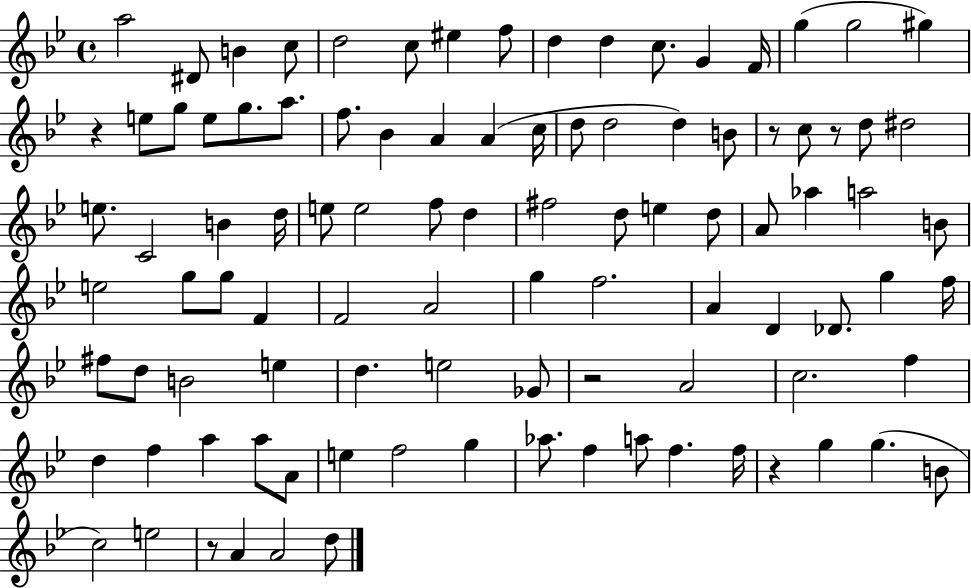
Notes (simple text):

A5/h D#4/e B4/q C5/e D5/h C5/e E#5/q F5/e D5/q D5/q C5/e. G4/q F4/s G5/q G5/h G#5/q R/q E5/e G5/e E5/e G5/e. A5/e. F5/e. Bb4/q A4/q A4/q C5/s D5/e D5/h D5/q B4/e R/e C5/e R/e D5/e D#5/h E5/e. C4/h B4/q D5/s E5/e E5/h F5/e D5/q F#5/h D5/e E5/q D5/e A4/e Ab5/q A5/h B4/e E5/h G5/e G5/e F4/q F4/h A4/h G5/q F5/h. A4/q D4/q Db4/e. G5/q F5/s F#5/e D5/e B4/h E5/q D5/q. E5/h Gb4/e R/h A4/h C5/h. F5/q D5/q F5/q A5/q A5/e A4/e E5/q F5/h G5/q Ab5/e. F5/q A5/e F5/q. F5/s R/q G5/q G5/q. B4/e C5/h E5/h R/e A4/q A4/h D5/e